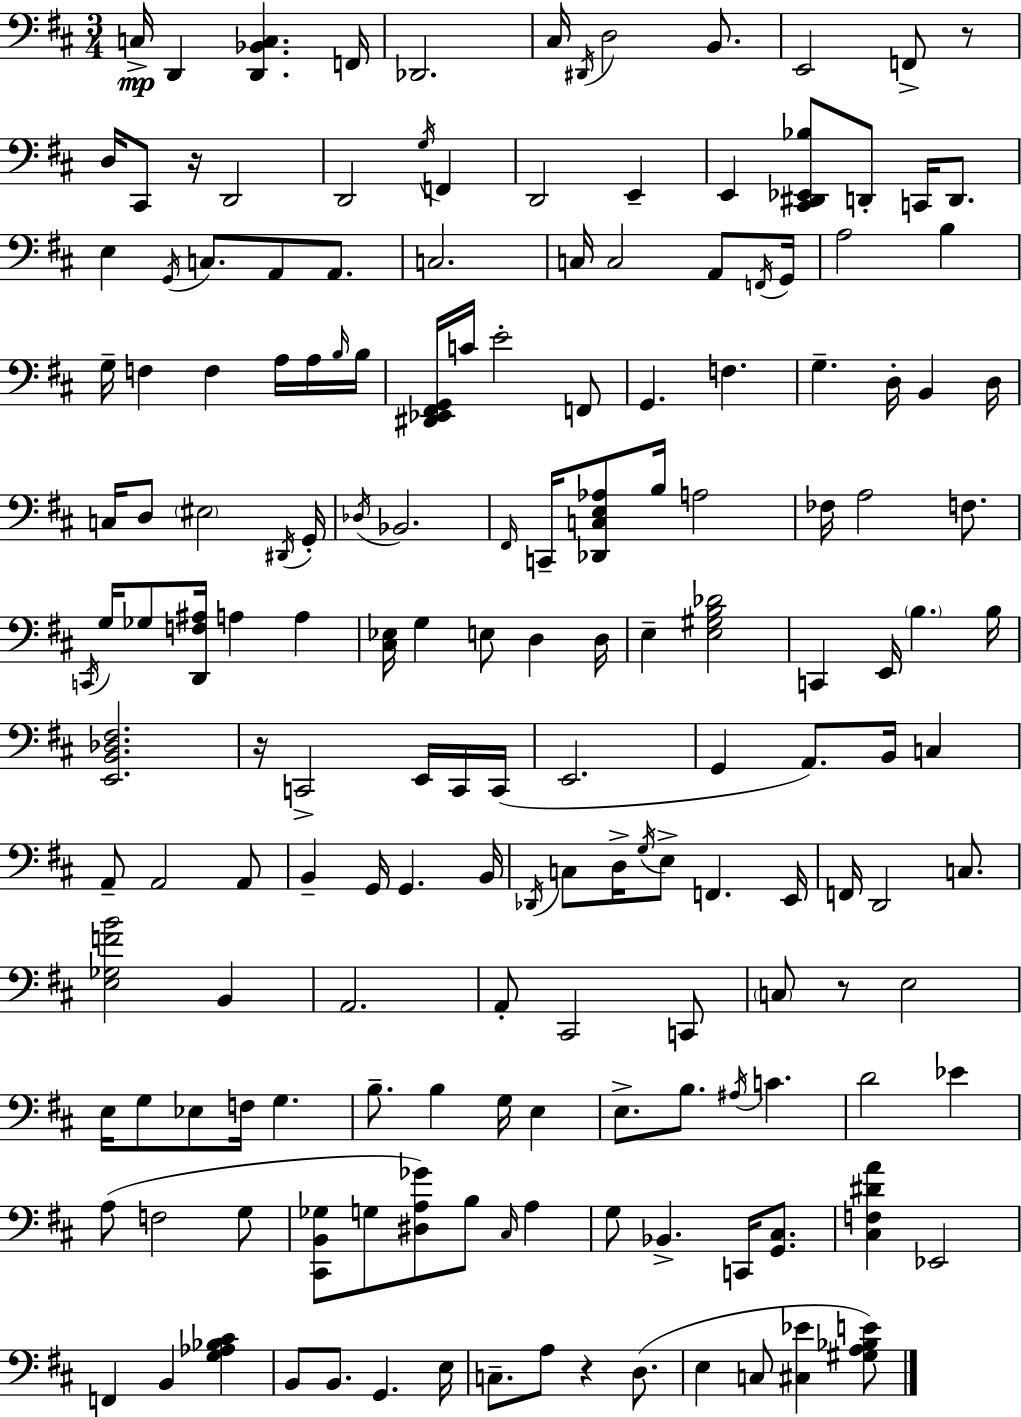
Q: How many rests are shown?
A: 5